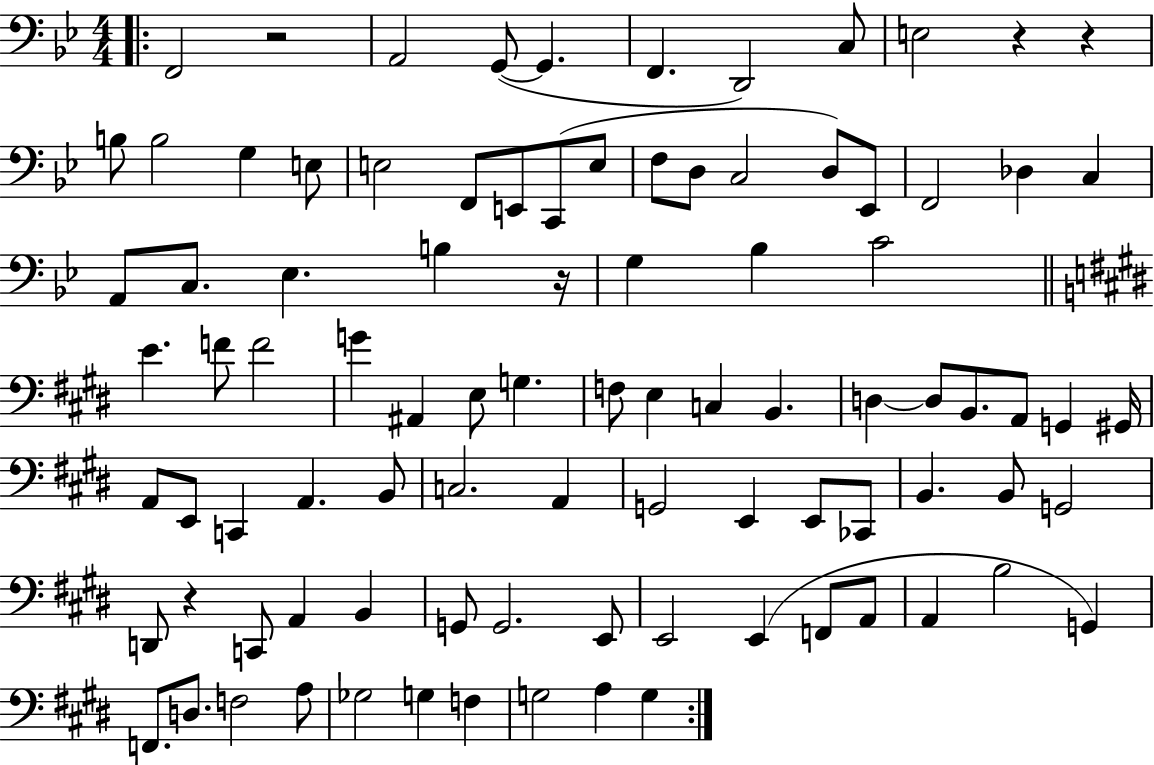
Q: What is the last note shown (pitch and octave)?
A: G3